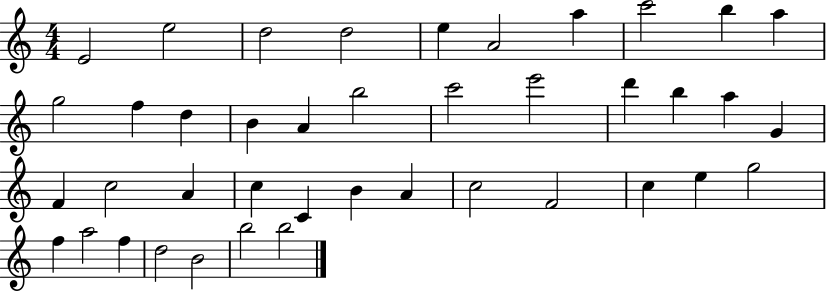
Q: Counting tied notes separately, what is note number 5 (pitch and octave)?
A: E5